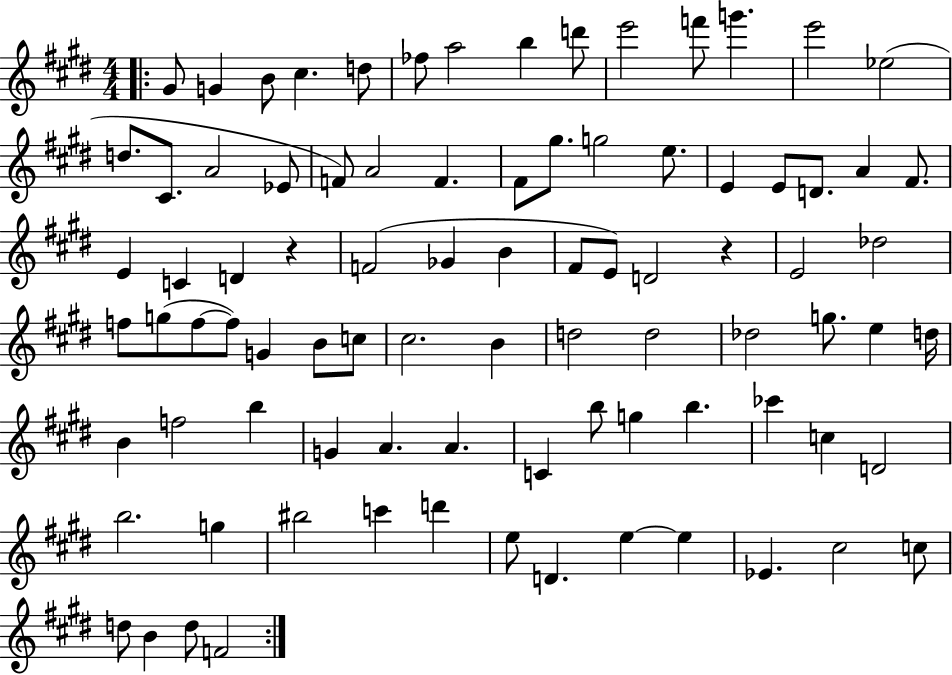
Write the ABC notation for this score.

X:1
T:
M:4/4
L:1/8
K:E
|: G =G2 B c3 =d | _f a4 b2 =d' | e'4 =f' =g'3 | e'4 (_e4 |
=d3/2 C3/2 A4 _E | =F) A4 =F3 | F g3/2 =g4 e3/2 | E2 E =D3/2 A2 F3/2 |
E2 =C2 =D2 z2 | (=F4 _G2 B2 | F E) =D4 z2 | E4 _d4 |
=f (=g =f- =f) =G2 B =c | c6 B2 | =d4 =d4 | _d4 =g3/2 e2 =d/2 |
B2 =f4 b2 | =G2 A3 A3 | =C2 b =g2 b3 | _c'2 =c2 =D4 |
b6 =g2 | ^b4 =c'2 =d'2 | e =D3 e2- e2 | _E3 c4 =c |
=d B2 =d =F4 :|